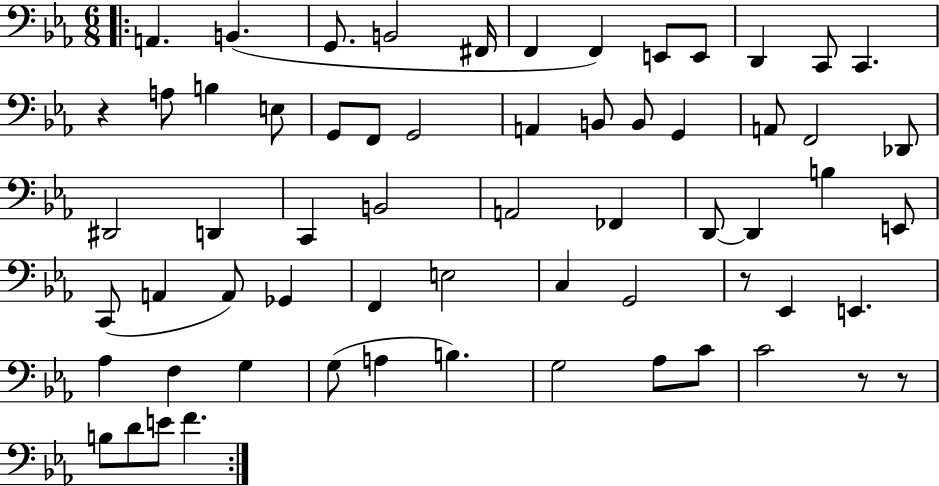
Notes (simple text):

A2/q. B2/q. G2/e. B2/h F#2/s F2/q F2/q E2/e E2/e D2/q C2/e C2/q. R/q A3/e B3/q E3/e G2/e F2/e G2/h A2/q B2/e B2/e G2/q A2/e F2/h Db2/e D#2/h D2/q C2/q B2/h A2/h Fb2/q D2/e D2/q B3/q E2/e C2/e A2/q A2/e Gb2/q F2/q E3/h C3/q G2/h R/e Eb2/q E2/q. Ab3/q F3/q G3/q G3/e A3/q B3/q. G3/h Ab3/e C4/e C4/h R/e R/e B3/e D4/e E4/e F4/q.